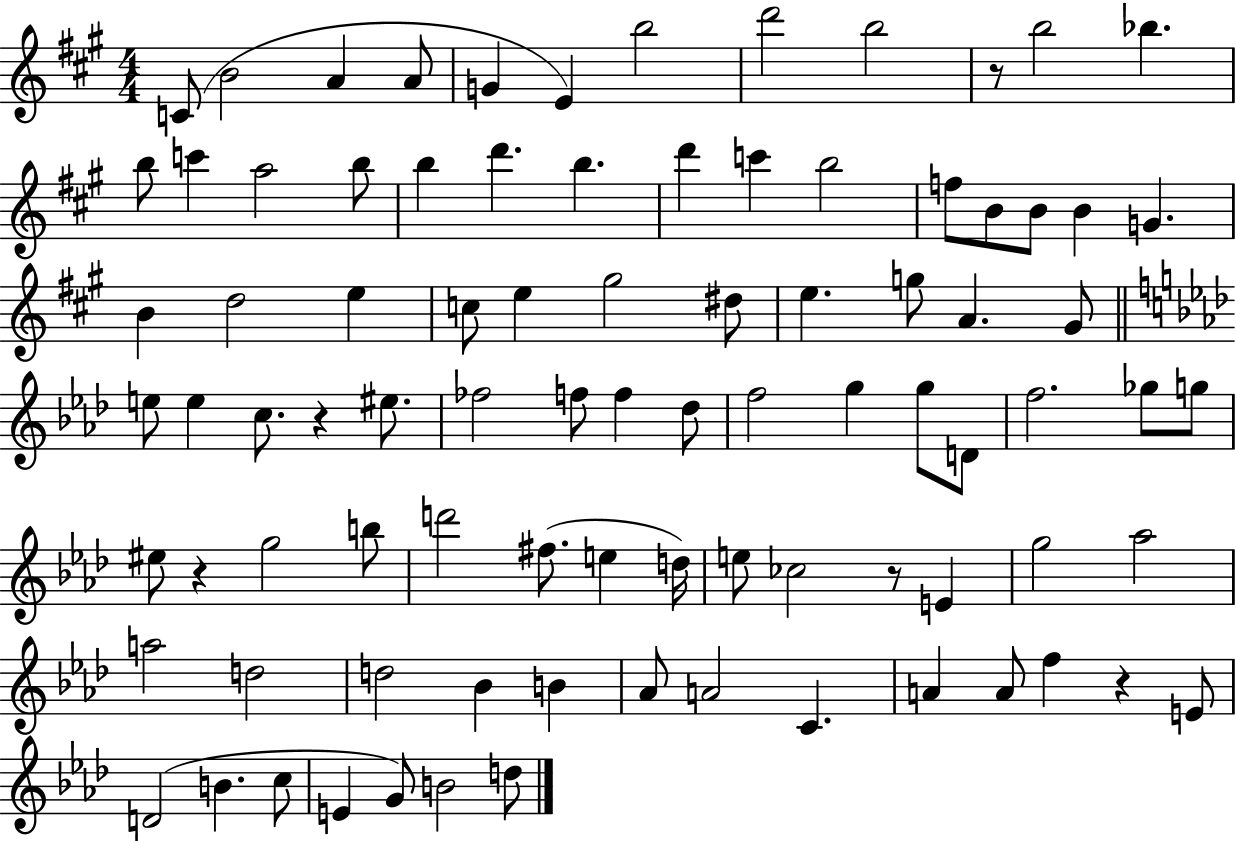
{
  \clef treble
  \numericTimeSignature
  \time 4/4
  \key a \major
  c'8( b'2 a'4 a'8 | g'4 e'4) b''2 | d'''2 b''2 | r8 b''2 bes''4. | \break b''8 c'''4 a''2 b''8 | b''4 d'''4. b''4. | d'''4 c'''4 b''2 | f''8 b'8 b'8 b'4 g'4. | \break b'4 d''2 e''4 | c''8 e''4 gis''2 dis''8 | e''4. g''8 a'4. gis'8 | \bar "||" \break \key aes \major e''8 e''4 c''8. r4 eis''8. | fes''2 f''8 f''4 des''8 | f''2 g''4 g''8 d'8 | f''2. ges''8 g''8 | \break eis''8 r4 g''2 b''8 | d'''2 fis''8.( e''4 d''16) | e''8 ces''2 r8 e'4 | g''2 aes''2 | \break a''2 d''2 | d''2 bes'4 b'4 | aes'8 a'2 c'4. | a'4 a'8 f''4 r4 e'8 | \break d'2( b'4. c''8 | e'4 g'8) b'2 d''8 | \bar "|."
}